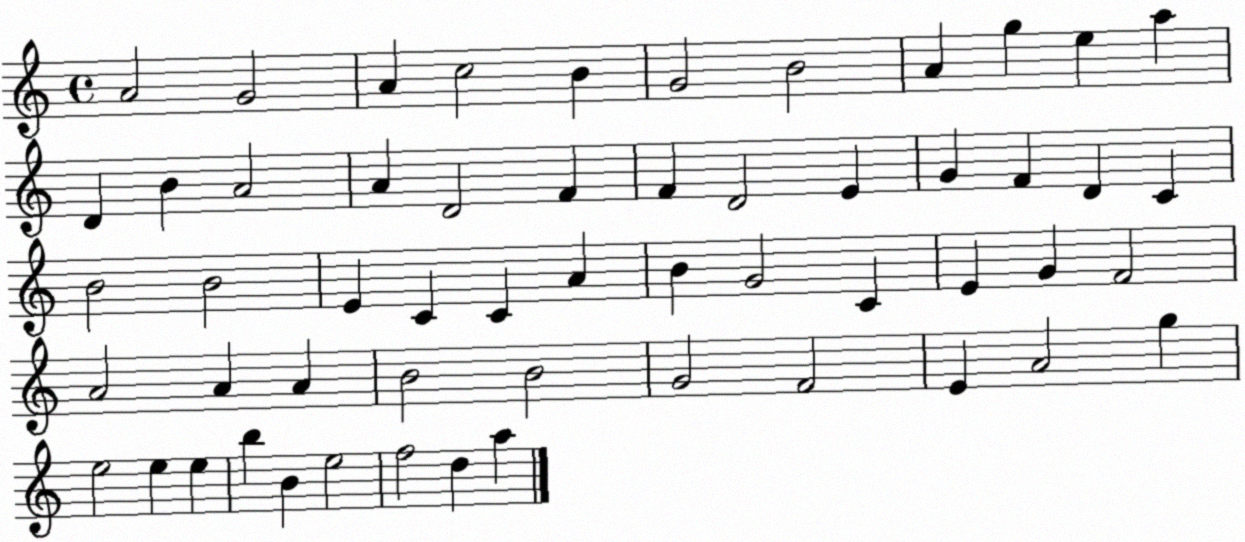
X:1
T:
M:C
L:1/8
K:C
A4 G4 | A2 c4 B2 | G4 B4 | A2 g2 e2 a2 |
D2 B2 A4 | A2 D4 F2 | F2 D4 E2 | G2 F2 D2 C2 |
B4 B4 | E2 C2 C2 A2 | B2 G4 C2 | E2 G2 F4 |
A4 A2 A2 | B4 B4 | G4 F4 | E2 A4 g2 |
e4 e2 e2 | b2 B2 e4 | f4 d2 a2 |]